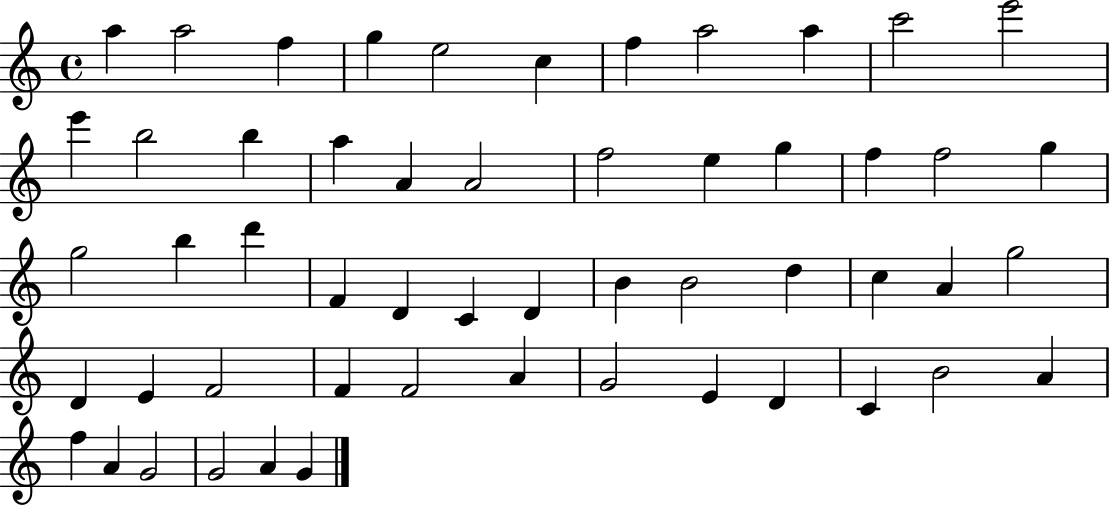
{
  \clef treble
  \time 4/4
  \defaultTimeSignature
  \key c \major
  a''4 a''2 f''4 | g''4 e''2 c''4 | f''4 a''2 a''4 | c'''2 e'''2 | \break e'''4 b''2 b''4 | a''4 a'4 a'2 | f''2 e''4 g''4 | f''4 f''2 g''4 | \break g''2 b''4 d'''4 | f'4 d'4 c'4 d'4 | b'4 b'2 d''4 | c''4 a'4 g''2 | \break d'4 e'4 f'2 | f'4 f'2 a'4 | g'2 e'4 d'4 | c'4 b'2 a'4 | \break f''4 a'4 g'2 | g'2 a'4 g'4 | \bar "|."
}